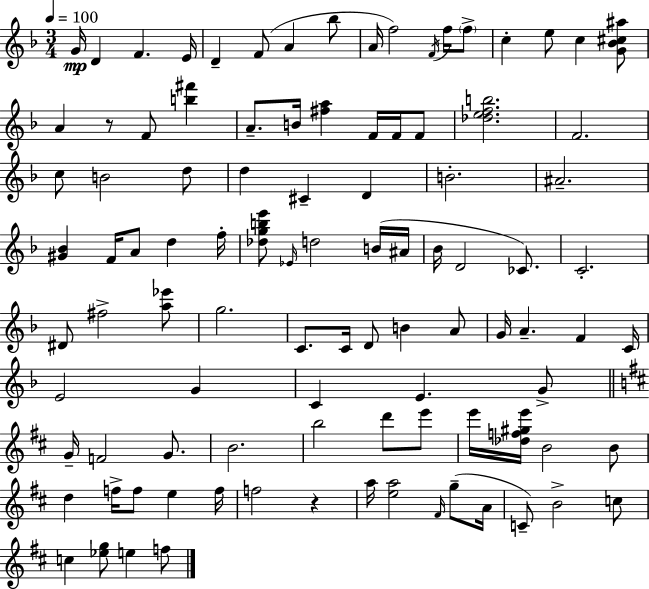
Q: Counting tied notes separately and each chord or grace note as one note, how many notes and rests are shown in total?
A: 99